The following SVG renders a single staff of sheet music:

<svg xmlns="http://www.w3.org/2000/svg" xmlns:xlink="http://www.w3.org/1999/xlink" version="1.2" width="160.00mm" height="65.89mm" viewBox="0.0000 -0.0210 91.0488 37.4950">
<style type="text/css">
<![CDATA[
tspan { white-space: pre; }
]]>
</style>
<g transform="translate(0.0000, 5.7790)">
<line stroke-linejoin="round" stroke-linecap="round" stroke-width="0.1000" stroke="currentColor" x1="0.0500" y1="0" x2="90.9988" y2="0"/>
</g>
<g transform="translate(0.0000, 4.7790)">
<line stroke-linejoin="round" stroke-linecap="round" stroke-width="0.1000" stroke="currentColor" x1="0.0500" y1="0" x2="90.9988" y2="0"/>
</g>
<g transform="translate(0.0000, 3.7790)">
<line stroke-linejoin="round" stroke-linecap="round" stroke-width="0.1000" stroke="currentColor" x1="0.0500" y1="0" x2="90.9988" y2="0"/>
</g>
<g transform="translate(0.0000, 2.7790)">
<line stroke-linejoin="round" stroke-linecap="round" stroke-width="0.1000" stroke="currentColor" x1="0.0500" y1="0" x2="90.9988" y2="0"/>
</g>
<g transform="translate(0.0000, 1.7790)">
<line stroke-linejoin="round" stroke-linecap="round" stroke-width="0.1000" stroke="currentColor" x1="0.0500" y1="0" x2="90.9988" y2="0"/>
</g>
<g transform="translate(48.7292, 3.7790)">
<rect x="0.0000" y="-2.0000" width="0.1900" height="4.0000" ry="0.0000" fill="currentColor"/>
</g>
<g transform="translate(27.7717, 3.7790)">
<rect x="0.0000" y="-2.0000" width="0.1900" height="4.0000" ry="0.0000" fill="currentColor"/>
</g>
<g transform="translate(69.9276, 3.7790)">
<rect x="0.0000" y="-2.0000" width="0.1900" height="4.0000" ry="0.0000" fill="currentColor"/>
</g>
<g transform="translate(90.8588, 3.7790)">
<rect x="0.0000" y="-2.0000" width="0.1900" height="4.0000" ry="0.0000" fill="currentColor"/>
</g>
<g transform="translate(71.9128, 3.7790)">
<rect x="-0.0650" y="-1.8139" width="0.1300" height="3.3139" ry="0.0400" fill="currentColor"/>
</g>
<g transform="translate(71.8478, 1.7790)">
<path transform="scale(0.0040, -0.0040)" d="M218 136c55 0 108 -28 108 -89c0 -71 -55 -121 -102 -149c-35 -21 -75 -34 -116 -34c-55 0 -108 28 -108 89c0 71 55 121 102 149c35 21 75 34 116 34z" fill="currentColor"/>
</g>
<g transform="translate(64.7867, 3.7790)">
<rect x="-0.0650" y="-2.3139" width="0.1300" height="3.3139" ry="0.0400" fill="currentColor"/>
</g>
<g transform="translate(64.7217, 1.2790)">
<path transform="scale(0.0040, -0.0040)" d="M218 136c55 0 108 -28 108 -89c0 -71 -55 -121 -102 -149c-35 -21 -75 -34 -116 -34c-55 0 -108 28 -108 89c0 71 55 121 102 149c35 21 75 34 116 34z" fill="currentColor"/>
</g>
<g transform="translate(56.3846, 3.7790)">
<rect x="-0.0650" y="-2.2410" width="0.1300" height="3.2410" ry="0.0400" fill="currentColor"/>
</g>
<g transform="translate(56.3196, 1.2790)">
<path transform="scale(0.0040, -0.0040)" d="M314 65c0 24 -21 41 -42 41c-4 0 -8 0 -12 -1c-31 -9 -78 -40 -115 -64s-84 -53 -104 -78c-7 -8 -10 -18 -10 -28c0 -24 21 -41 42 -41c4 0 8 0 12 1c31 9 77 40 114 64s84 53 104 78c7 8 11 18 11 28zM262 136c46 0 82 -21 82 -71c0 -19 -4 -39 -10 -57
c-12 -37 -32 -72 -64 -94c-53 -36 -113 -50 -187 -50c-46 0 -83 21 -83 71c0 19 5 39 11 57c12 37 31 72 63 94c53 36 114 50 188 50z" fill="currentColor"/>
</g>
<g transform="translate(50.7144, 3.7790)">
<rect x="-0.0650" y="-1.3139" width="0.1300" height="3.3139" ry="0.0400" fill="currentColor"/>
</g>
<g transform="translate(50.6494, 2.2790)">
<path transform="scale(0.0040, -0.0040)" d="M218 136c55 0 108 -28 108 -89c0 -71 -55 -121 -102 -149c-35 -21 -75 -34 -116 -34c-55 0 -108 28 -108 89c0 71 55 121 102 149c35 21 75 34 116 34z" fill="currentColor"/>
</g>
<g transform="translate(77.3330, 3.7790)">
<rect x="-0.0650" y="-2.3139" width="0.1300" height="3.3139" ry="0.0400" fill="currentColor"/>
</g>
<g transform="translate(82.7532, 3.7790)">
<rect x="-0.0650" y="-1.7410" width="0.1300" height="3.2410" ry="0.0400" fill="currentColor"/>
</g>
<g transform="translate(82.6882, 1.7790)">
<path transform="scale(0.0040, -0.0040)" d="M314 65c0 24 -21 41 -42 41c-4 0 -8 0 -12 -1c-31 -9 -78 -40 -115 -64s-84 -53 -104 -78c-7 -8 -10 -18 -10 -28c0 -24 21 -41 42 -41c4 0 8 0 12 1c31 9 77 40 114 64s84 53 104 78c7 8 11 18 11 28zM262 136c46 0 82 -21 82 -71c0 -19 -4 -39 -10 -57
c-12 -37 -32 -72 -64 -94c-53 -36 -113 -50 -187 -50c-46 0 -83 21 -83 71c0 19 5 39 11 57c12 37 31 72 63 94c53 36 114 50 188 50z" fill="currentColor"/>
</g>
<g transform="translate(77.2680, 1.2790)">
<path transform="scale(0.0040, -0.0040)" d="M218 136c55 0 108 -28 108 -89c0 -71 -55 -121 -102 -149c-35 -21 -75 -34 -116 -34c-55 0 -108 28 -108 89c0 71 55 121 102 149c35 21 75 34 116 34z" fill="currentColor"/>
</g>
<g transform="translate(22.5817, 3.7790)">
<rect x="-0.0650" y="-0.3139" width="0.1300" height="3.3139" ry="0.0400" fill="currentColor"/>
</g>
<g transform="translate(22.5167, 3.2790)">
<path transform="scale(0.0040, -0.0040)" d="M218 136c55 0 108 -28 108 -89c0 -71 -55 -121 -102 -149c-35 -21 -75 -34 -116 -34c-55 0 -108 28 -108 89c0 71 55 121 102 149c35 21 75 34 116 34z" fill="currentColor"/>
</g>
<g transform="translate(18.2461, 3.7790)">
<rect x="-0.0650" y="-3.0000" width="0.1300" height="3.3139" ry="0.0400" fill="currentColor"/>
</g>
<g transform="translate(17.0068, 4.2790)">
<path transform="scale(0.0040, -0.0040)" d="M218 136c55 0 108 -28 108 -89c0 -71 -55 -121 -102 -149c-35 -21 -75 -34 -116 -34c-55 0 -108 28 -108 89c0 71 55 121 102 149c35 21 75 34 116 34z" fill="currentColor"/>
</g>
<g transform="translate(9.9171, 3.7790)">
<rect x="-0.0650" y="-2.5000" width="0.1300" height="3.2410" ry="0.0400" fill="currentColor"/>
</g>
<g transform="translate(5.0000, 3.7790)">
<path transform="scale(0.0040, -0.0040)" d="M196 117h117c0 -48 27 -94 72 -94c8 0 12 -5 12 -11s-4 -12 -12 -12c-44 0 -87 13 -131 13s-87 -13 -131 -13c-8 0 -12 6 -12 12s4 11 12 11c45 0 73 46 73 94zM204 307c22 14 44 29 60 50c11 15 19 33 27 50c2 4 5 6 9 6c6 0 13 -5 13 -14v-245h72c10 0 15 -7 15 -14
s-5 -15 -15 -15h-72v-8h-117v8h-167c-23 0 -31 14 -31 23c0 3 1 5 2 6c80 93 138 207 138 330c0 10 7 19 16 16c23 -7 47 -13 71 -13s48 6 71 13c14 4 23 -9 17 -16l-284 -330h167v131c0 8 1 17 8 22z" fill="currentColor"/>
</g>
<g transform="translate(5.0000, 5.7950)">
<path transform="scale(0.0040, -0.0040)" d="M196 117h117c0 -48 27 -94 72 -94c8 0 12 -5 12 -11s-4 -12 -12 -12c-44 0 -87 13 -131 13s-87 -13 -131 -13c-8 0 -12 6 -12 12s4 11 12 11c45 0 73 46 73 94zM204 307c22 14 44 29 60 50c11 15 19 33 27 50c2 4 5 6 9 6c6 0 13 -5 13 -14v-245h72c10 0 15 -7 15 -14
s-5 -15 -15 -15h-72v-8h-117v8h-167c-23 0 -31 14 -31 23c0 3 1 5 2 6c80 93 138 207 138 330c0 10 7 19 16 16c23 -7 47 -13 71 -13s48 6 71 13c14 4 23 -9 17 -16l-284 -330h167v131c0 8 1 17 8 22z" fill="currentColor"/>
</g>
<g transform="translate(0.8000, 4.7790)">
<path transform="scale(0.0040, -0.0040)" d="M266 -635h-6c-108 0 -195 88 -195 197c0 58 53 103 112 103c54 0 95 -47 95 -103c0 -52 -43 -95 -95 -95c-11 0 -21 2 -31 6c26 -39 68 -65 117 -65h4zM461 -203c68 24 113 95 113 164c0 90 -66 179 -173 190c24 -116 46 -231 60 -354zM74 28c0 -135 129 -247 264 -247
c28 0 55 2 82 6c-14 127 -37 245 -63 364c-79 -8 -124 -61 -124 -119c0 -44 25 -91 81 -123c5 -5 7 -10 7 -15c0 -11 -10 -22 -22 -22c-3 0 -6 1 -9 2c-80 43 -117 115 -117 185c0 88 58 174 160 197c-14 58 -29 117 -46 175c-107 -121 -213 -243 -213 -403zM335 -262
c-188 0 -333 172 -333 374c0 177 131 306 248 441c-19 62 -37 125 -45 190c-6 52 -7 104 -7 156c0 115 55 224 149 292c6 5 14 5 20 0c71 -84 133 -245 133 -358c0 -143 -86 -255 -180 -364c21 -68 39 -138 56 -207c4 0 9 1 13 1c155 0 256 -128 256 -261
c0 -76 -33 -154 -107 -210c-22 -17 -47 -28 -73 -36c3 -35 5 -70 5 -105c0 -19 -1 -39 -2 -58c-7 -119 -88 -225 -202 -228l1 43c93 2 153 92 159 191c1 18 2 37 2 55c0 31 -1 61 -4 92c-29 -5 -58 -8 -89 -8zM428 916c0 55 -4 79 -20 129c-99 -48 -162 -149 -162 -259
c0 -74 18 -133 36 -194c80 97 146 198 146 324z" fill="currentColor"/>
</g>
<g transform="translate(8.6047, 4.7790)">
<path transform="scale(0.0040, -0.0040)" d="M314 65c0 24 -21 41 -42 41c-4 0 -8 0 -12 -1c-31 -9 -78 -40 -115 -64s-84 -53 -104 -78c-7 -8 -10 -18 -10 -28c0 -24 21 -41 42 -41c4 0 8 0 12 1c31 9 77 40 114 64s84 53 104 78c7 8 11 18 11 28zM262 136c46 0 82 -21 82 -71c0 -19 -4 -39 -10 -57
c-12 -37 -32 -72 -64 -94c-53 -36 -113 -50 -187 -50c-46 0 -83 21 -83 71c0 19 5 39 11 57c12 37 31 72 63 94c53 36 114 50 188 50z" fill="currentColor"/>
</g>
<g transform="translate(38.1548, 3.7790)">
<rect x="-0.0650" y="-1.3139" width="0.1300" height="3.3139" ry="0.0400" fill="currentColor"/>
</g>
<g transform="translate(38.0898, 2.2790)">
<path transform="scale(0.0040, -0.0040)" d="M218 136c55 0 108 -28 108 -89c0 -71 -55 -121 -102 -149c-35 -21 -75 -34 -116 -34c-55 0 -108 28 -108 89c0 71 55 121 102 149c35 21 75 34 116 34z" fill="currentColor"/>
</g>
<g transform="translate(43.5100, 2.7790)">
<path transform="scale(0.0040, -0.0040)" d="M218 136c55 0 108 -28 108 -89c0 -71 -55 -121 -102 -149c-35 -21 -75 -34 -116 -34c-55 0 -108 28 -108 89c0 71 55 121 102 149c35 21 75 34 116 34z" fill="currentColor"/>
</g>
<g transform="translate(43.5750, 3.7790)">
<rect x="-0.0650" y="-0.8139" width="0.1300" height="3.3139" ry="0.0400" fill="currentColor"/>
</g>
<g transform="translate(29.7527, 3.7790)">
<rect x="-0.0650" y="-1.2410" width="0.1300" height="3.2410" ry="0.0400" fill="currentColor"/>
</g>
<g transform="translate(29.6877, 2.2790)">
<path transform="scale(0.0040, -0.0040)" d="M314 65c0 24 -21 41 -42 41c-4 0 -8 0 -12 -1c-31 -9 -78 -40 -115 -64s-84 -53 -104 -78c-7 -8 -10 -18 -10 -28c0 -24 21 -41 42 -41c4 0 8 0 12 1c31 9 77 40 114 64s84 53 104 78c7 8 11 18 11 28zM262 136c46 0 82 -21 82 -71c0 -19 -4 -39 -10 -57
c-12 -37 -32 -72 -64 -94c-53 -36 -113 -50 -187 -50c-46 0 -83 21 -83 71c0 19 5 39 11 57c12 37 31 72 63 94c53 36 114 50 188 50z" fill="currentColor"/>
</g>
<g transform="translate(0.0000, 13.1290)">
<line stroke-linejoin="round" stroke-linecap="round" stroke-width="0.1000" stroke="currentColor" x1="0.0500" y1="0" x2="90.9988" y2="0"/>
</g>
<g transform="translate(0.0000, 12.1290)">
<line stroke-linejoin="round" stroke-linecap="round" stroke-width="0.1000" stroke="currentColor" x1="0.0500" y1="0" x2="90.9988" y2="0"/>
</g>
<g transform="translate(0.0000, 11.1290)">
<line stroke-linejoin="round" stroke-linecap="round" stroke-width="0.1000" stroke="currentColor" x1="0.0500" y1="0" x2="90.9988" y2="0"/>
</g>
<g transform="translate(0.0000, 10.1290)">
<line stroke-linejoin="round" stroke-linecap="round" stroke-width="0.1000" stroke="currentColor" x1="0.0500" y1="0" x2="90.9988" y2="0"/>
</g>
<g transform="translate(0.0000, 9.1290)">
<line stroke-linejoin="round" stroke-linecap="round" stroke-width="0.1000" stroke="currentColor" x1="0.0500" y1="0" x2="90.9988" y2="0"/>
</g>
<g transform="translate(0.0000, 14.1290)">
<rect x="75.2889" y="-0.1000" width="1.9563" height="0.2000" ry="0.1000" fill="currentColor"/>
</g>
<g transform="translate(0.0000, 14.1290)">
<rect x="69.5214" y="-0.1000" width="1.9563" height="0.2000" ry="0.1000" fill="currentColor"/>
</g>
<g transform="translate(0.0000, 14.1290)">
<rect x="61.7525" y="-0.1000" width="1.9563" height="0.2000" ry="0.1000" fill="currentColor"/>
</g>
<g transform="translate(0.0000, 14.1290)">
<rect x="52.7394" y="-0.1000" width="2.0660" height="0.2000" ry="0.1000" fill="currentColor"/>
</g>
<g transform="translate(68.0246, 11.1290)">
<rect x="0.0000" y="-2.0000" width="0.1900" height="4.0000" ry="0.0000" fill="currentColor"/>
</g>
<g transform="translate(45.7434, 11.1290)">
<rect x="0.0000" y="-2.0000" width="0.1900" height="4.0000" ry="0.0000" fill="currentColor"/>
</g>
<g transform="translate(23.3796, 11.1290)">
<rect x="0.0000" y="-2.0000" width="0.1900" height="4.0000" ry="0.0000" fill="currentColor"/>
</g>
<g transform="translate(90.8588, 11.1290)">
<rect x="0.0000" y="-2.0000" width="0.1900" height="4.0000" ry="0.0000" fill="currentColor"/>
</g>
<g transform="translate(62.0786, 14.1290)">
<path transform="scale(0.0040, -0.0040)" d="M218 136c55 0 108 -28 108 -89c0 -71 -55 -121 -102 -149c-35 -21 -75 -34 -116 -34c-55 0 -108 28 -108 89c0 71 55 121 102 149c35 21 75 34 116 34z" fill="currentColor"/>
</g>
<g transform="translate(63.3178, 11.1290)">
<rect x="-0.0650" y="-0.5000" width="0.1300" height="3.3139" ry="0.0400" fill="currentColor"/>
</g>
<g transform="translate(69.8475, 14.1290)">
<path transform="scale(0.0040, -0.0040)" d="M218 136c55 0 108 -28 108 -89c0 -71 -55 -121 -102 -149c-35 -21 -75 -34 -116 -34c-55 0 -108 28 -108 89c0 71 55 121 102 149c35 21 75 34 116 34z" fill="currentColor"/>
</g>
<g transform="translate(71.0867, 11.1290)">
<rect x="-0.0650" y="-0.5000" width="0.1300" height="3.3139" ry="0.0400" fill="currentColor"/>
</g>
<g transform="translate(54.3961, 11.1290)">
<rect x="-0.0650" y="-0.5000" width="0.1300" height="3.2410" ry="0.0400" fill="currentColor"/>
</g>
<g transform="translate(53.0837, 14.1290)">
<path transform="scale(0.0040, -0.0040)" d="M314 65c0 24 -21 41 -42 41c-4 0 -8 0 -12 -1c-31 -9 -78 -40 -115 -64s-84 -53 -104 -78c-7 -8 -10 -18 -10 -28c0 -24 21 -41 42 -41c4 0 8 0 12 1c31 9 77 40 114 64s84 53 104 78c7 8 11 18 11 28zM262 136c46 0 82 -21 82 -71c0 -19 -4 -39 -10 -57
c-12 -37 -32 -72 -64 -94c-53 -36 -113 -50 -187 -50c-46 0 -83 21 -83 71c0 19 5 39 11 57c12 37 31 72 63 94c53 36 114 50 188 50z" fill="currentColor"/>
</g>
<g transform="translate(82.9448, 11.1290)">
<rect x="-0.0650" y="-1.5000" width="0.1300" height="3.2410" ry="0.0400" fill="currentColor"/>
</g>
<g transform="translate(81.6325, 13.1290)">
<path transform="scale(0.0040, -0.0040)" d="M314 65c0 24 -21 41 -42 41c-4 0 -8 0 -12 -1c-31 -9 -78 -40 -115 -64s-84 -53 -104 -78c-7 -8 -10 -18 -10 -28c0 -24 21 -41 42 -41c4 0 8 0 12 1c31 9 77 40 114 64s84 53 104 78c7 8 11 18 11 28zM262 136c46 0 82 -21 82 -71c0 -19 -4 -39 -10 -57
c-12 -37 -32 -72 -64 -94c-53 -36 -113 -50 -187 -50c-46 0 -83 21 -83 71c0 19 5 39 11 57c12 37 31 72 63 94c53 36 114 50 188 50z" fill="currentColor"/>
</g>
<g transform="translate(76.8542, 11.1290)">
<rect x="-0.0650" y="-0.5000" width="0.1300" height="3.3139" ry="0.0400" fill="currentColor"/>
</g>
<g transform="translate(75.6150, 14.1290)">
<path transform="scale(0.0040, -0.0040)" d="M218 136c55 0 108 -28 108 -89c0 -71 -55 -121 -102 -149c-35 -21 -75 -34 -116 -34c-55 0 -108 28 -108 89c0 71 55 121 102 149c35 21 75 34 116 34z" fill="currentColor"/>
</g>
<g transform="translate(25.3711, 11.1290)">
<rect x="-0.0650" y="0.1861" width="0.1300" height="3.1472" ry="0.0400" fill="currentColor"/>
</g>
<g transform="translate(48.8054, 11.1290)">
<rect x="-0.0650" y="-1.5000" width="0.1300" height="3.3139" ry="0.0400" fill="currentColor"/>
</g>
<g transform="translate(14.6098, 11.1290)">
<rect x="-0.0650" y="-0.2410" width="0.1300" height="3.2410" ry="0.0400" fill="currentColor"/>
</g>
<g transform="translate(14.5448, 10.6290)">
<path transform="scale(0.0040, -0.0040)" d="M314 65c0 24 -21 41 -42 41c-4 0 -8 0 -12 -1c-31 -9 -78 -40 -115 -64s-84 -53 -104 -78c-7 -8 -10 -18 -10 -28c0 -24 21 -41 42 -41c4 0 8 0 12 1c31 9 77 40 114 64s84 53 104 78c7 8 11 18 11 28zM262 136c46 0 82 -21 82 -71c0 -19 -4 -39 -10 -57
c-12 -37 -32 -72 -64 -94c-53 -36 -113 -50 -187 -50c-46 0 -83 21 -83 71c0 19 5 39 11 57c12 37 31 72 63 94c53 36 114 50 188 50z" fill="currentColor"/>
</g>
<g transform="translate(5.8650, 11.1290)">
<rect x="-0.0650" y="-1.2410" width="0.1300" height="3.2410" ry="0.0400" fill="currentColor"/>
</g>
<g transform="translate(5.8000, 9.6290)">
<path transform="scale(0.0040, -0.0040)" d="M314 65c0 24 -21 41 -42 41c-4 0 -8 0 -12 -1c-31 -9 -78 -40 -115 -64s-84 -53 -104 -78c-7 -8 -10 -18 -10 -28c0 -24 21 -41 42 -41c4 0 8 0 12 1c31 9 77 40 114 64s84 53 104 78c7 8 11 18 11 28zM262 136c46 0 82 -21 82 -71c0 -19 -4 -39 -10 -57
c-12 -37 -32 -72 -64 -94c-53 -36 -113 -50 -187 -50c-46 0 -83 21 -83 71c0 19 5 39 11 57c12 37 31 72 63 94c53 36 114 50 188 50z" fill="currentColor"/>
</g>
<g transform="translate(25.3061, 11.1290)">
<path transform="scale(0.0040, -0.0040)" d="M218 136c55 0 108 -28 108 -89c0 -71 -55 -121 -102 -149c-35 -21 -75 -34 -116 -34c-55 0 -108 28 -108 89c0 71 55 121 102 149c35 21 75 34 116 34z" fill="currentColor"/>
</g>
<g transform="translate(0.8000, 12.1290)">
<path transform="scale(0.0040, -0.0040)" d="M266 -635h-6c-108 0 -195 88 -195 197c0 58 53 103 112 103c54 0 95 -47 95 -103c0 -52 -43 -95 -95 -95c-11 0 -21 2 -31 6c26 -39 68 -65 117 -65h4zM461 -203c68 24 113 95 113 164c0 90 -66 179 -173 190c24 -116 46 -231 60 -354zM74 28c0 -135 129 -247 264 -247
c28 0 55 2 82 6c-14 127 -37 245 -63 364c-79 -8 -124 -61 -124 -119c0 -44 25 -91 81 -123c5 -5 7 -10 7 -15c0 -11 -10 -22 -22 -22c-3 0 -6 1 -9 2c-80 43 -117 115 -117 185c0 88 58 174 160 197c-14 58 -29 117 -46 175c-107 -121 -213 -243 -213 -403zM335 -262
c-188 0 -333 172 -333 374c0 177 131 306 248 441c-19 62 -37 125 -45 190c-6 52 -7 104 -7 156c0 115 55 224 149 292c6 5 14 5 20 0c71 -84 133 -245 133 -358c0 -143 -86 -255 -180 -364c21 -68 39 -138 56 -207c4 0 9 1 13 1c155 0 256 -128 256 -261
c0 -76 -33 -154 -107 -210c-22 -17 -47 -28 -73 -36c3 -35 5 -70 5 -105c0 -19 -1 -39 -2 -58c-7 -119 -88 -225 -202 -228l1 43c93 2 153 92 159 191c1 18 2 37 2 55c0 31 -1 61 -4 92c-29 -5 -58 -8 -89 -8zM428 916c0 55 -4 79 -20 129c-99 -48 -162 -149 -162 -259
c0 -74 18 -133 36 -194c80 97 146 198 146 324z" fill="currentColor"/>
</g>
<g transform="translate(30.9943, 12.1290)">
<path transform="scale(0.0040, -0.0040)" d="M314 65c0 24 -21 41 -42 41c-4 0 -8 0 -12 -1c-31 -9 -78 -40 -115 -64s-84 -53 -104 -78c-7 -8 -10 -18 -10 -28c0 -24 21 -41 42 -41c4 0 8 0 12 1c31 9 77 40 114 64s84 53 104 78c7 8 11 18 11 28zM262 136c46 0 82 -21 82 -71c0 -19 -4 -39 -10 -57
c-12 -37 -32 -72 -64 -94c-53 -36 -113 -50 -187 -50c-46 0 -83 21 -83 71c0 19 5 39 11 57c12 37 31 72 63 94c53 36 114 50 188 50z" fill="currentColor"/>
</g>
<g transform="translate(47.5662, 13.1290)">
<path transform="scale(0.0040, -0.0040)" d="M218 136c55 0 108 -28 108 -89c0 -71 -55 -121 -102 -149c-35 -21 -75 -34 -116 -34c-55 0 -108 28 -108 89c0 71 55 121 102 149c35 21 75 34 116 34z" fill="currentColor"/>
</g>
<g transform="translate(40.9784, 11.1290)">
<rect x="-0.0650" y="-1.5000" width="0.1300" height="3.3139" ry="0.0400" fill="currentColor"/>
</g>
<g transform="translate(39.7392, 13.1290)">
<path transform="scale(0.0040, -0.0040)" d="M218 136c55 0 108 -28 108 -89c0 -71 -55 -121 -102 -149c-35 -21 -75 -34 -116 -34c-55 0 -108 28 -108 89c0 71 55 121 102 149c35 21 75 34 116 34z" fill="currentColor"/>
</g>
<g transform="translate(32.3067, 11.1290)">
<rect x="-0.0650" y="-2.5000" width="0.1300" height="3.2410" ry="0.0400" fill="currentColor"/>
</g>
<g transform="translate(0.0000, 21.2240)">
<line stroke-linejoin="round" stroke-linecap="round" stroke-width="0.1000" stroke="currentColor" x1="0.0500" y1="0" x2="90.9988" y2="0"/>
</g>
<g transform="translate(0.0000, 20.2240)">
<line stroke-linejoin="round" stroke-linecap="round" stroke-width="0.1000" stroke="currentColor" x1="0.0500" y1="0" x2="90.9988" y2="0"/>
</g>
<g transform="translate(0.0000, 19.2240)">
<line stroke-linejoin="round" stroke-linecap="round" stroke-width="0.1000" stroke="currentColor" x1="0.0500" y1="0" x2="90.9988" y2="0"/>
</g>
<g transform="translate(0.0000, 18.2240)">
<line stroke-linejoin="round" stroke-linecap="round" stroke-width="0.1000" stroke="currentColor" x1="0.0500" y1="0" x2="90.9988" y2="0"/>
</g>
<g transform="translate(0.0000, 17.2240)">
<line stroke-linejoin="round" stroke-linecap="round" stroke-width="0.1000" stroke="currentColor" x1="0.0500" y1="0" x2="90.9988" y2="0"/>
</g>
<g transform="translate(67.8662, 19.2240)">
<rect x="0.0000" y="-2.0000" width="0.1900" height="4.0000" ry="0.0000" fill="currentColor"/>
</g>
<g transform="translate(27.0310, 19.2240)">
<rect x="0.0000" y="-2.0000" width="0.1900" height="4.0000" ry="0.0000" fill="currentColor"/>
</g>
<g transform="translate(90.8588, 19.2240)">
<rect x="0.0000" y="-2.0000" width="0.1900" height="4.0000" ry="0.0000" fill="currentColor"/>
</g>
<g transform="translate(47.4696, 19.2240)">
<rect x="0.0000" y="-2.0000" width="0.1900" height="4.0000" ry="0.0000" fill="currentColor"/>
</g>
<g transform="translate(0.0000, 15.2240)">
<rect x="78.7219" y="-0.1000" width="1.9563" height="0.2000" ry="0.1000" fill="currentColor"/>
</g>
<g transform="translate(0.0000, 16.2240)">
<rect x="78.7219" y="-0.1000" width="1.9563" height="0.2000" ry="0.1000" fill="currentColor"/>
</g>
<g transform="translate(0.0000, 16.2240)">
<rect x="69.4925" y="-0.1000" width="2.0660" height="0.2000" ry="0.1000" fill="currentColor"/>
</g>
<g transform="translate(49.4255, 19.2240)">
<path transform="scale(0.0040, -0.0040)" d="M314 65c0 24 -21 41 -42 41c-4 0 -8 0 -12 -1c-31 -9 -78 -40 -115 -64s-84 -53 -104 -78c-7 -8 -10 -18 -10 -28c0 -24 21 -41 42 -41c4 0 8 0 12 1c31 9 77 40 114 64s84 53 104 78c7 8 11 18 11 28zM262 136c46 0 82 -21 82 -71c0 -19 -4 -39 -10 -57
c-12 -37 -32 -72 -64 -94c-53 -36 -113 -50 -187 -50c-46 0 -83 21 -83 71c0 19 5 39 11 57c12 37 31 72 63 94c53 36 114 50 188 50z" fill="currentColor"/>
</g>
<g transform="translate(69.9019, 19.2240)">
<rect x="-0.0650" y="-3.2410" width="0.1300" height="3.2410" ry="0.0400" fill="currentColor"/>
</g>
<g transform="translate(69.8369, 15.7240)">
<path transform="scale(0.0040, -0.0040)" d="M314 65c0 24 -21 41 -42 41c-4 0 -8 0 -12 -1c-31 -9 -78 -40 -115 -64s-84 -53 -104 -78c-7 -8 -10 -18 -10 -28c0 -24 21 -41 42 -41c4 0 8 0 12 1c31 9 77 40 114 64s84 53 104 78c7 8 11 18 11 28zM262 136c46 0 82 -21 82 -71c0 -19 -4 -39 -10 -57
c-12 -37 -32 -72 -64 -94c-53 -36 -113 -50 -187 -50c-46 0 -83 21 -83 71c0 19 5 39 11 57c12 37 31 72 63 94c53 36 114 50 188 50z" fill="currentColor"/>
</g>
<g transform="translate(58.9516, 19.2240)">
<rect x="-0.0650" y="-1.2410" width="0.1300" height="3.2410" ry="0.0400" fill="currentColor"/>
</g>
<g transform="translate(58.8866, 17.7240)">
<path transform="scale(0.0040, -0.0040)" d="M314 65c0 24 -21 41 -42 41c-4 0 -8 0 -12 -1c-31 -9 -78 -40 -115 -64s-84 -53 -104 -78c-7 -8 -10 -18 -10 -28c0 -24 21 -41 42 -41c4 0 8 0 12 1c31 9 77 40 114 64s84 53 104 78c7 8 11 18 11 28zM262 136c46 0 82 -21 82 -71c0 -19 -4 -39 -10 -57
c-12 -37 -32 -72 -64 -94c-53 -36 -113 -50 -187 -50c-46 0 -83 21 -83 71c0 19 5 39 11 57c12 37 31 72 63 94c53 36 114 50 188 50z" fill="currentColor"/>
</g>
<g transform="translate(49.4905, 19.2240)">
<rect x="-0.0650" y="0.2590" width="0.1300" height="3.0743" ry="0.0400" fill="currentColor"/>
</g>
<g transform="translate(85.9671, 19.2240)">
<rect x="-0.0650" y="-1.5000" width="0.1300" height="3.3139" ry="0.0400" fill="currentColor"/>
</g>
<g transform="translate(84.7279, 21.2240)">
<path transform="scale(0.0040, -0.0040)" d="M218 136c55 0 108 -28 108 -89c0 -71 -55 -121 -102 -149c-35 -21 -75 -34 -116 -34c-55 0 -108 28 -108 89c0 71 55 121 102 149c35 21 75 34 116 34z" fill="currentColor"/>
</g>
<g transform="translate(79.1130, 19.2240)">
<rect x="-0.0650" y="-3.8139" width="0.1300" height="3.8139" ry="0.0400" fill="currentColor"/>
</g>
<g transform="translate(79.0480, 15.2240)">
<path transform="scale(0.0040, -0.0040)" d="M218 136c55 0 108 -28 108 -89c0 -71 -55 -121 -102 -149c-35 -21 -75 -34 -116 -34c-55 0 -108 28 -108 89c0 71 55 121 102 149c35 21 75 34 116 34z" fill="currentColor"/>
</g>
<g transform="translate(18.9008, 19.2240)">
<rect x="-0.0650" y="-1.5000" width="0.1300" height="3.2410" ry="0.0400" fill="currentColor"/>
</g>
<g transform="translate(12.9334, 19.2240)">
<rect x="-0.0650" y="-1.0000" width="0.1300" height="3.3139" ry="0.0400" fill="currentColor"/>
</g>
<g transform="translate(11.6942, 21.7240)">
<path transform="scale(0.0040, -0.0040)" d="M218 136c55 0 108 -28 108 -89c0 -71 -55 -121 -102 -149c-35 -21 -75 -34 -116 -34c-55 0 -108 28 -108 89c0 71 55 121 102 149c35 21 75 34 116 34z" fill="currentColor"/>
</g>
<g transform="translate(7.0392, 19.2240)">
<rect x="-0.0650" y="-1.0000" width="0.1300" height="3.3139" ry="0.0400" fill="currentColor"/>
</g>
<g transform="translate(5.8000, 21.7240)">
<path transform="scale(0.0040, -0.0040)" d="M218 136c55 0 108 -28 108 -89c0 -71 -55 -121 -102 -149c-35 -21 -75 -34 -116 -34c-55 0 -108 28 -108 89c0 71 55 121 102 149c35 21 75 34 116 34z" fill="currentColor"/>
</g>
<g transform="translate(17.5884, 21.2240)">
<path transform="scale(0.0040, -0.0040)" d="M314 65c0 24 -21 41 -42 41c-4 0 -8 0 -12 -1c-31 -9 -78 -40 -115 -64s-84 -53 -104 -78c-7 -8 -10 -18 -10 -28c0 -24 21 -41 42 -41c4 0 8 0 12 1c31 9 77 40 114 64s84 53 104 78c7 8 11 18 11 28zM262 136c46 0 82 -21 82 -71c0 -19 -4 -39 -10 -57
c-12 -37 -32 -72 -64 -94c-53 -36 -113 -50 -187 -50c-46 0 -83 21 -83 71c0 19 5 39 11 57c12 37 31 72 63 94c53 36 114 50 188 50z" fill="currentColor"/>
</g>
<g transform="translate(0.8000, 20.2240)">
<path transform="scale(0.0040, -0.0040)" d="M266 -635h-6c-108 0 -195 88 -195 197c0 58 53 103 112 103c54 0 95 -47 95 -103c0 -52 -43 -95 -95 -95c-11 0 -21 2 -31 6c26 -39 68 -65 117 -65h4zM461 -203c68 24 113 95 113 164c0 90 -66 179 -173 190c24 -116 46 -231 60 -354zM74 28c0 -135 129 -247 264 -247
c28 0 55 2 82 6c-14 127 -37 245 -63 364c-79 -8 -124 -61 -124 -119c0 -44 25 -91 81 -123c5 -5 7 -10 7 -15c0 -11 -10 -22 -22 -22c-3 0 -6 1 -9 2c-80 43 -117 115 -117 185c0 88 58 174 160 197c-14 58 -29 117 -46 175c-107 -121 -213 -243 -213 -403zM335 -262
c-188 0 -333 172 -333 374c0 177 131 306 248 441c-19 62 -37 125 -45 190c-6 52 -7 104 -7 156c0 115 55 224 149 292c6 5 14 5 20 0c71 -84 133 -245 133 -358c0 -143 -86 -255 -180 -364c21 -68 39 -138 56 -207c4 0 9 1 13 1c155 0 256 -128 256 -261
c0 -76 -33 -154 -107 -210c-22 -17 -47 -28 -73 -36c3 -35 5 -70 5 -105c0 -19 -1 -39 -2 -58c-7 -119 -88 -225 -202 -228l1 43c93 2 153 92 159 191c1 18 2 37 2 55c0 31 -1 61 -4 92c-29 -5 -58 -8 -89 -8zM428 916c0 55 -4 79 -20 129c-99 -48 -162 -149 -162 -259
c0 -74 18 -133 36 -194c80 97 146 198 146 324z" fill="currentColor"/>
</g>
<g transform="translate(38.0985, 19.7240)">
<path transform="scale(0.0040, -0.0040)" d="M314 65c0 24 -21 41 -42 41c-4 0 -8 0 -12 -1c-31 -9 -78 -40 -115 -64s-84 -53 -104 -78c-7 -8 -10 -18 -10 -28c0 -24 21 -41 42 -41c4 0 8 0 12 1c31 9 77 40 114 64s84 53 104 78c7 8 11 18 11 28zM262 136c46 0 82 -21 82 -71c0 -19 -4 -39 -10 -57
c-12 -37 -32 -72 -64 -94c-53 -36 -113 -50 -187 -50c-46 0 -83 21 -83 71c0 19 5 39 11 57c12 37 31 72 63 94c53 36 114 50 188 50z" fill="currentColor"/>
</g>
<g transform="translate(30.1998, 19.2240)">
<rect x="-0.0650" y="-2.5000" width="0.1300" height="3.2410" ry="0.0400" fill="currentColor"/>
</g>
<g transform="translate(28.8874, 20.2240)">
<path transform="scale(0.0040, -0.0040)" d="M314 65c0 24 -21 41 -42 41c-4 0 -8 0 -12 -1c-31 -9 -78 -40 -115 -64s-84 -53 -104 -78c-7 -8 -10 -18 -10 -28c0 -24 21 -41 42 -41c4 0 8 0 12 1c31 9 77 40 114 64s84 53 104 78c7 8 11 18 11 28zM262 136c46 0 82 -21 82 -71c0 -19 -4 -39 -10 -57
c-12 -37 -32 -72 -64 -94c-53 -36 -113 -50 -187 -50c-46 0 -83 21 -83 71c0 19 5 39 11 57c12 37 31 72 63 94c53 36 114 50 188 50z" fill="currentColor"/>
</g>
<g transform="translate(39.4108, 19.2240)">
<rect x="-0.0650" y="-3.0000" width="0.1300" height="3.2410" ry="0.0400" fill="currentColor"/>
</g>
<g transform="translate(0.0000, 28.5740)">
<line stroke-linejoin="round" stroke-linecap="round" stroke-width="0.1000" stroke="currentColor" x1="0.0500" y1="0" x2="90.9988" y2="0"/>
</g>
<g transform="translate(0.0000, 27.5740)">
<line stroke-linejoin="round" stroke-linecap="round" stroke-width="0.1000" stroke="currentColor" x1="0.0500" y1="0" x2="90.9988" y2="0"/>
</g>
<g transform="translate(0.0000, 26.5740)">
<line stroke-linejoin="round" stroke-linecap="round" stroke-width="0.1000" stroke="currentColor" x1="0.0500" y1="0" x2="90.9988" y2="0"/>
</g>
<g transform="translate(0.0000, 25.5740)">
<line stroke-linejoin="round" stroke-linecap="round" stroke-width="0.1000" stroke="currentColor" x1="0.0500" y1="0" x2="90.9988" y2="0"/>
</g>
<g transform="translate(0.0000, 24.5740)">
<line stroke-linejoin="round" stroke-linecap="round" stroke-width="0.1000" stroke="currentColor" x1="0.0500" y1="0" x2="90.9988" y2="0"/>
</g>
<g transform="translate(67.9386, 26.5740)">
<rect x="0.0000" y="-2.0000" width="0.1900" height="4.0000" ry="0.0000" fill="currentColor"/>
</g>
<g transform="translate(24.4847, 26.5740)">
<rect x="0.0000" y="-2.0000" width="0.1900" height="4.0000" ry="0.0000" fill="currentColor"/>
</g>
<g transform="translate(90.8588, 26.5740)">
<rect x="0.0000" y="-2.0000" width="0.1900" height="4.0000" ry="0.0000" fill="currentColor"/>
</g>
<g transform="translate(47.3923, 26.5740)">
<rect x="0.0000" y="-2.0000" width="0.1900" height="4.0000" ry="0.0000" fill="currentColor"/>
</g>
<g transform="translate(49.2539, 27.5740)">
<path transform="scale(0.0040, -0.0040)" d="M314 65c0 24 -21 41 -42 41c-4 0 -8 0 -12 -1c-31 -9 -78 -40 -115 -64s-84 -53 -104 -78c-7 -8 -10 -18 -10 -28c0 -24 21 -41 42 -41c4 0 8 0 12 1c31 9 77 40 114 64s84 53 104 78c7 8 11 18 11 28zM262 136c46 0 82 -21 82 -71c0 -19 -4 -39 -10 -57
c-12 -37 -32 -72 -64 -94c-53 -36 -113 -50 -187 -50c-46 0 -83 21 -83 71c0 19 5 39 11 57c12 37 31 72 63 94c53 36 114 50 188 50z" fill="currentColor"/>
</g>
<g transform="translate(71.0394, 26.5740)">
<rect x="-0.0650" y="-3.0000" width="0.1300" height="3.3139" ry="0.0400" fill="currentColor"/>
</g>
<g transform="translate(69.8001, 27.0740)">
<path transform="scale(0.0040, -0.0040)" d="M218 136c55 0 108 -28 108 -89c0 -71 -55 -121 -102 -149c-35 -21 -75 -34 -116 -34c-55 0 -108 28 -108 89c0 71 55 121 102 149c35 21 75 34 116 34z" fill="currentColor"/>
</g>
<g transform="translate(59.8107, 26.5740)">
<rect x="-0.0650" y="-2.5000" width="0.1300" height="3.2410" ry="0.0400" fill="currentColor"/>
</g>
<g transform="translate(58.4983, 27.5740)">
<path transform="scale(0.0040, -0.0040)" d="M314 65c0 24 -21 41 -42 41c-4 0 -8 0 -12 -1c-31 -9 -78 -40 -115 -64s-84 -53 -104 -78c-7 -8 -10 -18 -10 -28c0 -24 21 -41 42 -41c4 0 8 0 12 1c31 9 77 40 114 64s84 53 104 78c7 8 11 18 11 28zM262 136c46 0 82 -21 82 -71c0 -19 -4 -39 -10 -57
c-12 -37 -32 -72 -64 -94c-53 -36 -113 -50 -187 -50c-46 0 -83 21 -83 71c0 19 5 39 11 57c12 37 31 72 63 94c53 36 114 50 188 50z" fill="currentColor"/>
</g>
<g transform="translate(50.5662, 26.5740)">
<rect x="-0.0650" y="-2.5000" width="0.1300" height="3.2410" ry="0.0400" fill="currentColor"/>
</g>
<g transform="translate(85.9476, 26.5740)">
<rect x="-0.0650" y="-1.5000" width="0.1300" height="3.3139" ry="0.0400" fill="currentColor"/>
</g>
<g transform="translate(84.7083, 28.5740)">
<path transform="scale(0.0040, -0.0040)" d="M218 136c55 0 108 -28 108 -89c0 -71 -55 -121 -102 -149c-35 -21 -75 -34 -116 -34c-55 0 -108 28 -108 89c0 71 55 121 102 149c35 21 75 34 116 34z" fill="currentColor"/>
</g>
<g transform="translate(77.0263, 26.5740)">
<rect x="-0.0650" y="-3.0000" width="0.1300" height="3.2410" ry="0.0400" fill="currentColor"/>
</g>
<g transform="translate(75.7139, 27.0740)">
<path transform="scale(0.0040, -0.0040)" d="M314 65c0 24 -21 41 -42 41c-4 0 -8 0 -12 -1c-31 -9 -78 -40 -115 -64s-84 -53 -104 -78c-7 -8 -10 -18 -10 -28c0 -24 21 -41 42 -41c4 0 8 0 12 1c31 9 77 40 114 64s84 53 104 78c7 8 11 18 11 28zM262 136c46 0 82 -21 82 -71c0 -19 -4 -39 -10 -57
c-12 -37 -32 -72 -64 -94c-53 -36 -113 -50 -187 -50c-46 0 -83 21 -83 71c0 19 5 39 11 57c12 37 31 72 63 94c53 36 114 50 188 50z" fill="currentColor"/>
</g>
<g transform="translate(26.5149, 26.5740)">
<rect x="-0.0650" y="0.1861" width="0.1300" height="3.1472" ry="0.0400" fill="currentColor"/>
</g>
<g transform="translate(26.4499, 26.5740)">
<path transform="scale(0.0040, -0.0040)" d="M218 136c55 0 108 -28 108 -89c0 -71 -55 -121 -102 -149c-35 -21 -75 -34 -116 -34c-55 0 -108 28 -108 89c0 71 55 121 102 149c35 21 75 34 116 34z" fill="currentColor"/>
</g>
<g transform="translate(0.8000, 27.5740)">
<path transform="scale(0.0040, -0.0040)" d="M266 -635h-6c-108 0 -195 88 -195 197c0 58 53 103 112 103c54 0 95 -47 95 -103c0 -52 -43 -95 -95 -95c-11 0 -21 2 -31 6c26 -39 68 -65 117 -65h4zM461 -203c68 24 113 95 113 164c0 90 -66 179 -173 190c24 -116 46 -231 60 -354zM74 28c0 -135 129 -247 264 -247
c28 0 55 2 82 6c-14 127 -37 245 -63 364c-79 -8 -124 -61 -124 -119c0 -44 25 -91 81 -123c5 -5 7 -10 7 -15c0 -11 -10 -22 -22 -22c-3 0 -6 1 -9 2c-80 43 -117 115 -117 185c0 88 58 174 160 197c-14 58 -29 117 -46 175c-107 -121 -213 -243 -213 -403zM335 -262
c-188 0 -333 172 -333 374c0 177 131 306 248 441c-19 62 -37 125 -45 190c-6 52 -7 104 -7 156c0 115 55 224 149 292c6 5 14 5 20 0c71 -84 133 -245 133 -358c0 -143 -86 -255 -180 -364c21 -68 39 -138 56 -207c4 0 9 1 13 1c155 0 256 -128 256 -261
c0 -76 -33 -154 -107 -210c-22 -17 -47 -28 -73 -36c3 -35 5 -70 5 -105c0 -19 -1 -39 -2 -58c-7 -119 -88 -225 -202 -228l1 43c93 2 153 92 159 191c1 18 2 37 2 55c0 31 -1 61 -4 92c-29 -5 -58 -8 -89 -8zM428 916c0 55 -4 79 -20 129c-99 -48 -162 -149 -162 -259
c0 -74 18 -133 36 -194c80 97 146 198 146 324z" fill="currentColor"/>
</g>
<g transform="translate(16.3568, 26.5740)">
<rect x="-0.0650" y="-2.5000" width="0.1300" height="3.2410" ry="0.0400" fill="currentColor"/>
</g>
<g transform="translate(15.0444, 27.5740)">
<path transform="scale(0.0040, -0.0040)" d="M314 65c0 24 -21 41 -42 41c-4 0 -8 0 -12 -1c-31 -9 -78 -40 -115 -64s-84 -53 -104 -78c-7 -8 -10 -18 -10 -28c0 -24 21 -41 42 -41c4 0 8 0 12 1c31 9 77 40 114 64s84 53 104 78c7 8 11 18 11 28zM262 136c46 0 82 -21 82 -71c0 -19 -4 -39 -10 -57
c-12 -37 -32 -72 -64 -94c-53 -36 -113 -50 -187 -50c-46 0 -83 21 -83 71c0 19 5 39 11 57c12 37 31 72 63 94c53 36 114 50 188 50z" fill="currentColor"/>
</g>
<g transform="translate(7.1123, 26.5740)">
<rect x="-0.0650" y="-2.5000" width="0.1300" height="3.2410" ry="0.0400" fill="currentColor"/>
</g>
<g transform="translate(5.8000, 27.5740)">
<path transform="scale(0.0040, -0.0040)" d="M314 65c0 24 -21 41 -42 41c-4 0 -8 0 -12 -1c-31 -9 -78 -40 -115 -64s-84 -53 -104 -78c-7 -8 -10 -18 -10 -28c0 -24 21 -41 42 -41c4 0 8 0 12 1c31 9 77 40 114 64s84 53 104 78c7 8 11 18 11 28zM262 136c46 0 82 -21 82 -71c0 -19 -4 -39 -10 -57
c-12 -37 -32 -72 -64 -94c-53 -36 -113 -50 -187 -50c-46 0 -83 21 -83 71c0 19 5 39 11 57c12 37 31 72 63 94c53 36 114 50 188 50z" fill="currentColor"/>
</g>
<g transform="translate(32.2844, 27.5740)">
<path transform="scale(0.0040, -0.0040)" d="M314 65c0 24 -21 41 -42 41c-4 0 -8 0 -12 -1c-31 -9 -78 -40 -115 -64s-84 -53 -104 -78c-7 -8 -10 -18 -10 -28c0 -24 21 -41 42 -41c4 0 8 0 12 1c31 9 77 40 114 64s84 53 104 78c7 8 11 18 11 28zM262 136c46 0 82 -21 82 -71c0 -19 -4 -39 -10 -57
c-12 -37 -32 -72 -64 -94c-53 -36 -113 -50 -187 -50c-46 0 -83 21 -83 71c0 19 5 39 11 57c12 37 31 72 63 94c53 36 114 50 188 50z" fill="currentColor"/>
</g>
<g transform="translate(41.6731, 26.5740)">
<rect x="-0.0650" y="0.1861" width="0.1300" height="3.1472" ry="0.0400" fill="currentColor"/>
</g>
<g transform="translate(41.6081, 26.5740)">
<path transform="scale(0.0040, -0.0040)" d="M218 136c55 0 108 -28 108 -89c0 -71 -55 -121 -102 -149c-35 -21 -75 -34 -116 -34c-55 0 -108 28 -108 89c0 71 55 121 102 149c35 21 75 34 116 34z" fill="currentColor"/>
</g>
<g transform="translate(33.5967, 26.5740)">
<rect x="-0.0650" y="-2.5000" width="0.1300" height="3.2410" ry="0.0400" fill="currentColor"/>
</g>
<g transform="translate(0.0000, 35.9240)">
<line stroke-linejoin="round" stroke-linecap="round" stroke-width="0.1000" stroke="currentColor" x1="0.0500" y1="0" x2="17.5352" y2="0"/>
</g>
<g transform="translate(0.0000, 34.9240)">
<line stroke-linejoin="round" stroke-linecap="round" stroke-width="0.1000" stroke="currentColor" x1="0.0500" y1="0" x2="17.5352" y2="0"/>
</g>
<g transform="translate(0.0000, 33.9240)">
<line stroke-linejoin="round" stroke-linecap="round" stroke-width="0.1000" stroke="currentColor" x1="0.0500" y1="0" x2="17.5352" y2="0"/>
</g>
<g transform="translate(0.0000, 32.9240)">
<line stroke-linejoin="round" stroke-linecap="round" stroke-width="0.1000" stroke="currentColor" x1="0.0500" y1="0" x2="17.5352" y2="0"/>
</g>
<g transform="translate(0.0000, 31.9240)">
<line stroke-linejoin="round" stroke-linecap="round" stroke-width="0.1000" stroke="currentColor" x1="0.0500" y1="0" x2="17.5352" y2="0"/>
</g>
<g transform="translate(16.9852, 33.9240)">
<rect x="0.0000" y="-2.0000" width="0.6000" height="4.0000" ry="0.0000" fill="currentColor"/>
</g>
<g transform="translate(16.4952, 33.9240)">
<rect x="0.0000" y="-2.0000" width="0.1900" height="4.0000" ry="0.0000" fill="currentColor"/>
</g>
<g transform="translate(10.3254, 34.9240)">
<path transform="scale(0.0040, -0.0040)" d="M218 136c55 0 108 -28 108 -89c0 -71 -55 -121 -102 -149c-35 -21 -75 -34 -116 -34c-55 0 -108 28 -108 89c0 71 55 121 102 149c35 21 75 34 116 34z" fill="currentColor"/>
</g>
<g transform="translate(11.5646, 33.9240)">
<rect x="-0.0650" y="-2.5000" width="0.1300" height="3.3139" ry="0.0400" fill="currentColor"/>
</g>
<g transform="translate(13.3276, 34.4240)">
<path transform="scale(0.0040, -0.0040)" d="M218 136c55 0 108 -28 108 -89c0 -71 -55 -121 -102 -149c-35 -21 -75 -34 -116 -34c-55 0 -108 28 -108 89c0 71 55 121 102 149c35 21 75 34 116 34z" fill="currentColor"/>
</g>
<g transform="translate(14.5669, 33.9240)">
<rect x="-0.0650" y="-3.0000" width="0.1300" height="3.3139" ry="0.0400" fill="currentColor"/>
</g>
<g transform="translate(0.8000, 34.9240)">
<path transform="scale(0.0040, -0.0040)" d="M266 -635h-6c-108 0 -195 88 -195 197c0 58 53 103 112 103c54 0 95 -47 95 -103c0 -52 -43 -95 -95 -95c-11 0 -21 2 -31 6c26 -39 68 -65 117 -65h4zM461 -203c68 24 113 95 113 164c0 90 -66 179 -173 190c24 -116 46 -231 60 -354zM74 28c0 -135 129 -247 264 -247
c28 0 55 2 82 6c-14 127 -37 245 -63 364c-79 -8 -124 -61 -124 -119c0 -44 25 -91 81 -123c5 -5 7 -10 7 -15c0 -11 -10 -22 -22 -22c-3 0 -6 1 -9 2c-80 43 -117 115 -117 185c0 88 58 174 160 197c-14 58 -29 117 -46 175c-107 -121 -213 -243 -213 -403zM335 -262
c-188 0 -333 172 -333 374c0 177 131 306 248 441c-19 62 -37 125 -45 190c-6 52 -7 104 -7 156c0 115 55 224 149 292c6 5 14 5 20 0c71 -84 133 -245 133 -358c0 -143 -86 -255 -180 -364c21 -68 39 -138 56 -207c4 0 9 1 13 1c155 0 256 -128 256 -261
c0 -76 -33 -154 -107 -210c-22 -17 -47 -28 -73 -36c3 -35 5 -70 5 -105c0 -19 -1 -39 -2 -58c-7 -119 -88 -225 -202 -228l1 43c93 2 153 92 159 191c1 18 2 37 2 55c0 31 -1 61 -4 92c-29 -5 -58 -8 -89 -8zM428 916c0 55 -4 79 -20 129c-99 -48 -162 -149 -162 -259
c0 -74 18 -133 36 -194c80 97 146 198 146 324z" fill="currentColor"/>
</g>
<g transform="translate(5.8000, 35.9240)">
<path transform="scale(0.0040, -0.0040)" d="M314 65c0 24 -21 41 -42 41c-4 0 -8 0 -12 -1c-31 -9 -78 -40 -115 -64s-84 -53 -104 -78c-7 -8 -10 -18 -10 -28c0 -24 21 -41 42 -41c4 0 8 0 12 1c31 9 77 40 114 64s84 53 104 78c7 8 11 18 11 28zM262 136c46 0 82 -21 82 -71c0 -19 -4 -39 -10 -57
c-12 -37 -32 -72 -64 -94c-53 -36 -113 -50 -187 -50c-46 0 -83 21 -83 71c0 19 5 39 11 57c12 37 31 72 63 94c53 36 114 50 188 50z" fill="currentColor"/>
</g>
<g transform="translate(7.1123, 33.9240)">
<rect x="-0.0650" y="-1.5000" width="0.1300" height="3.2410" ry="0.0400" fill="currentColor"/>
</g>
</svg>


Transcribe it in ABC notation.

X:1
T:
M:4/4
L:1/8
K:C
G4 A2 c2 | e4 e2 d2 | e2 g4 g2 | f2 g2 f4 |
e4 c4 | B2 G4 E2 | E2 C4 C2 | C2 C2 E4 |
D2 D2 E4 | G4 A4 | B4 e4 | b4 c'2 E2 |
G4 G4 | B2 G4 B2 | G4 G4 | A2 A4 E2 |
E4 G2 A2 |]